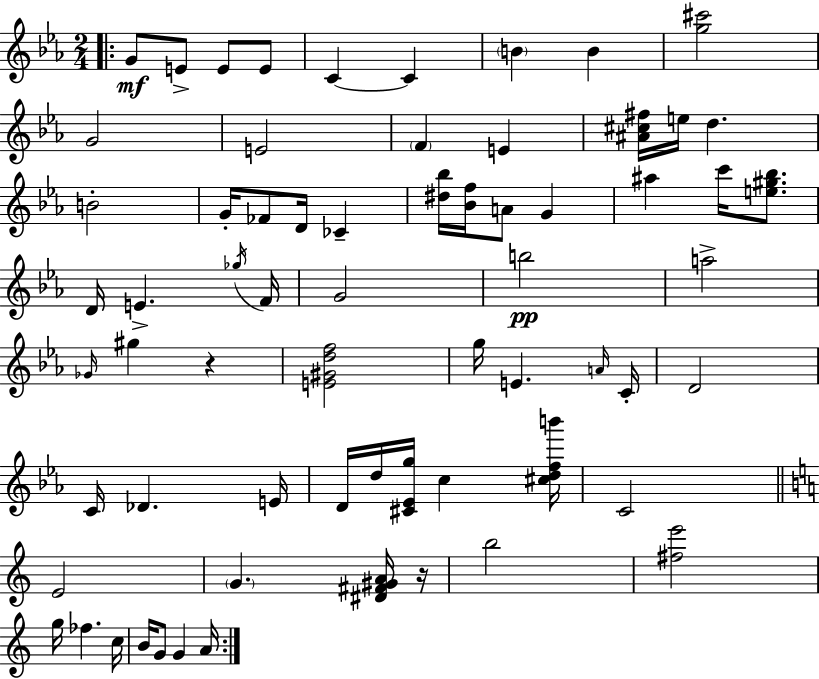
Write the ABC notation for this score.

X:1
T:
M:2/4
L:1/8
K:Eb
|: !mf!G !accent!=E =E =E | C2- C2 | =B2 =B2 | [g^c']4 |
G4 | =E4 | F2 =E2 | [^A^c^f]/2 =e/2 d3 |
.=B4 | .G/2 _F D/2 !tenuto!_C2 | [^db]/2 [Bf]/2 =A G2 | ^a2 c'/2 [=e^gb]3/2 |
D/2 !accent!=E3 {/_g/2} F/2 | G4 | !pp!=b4 | !accent!=a4 |
{_G/2} ^g2 z2 | [=E^Gdf]4 | g/2 =E3 {=A/2} .C/2 | D4 |
C/2 _D3 =E/2 | D/2 d/2 [^CEg]/2 =c2 [^cdf=b']/2 | C4 ||
K:C
E4 | G3 [^D^F^GA]/2 z/2 | b4 | [^fe']4 |
g/2 _f3 c/2 | B/2 G G2 A/2 :|